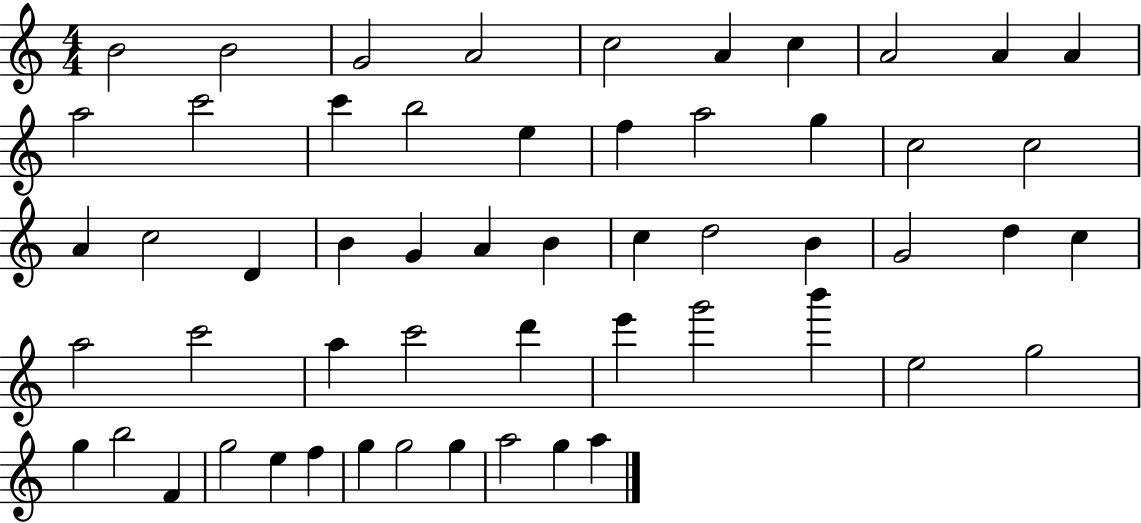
X:1
T:
M:4/4
L:1/8
K:C
B4 B4 | G4 A4 | c4 A2 c2 | A4 A2 A2 |
a4 c'4 | c'2 b4 e2 | f2 a4 g2 | c4 c4 |
A2 c4 D2 | B2 G2 A2 B2 | c2 d4 B2 | G4 d2 c2 |
a4 c'4 | a2 c'4 d'2 | e'2 g'4 b'2 | e4 g4 |
g2 b4 F2 | g4 e2 f2 | g2 g4 g2 | a4 g2 a2 |]